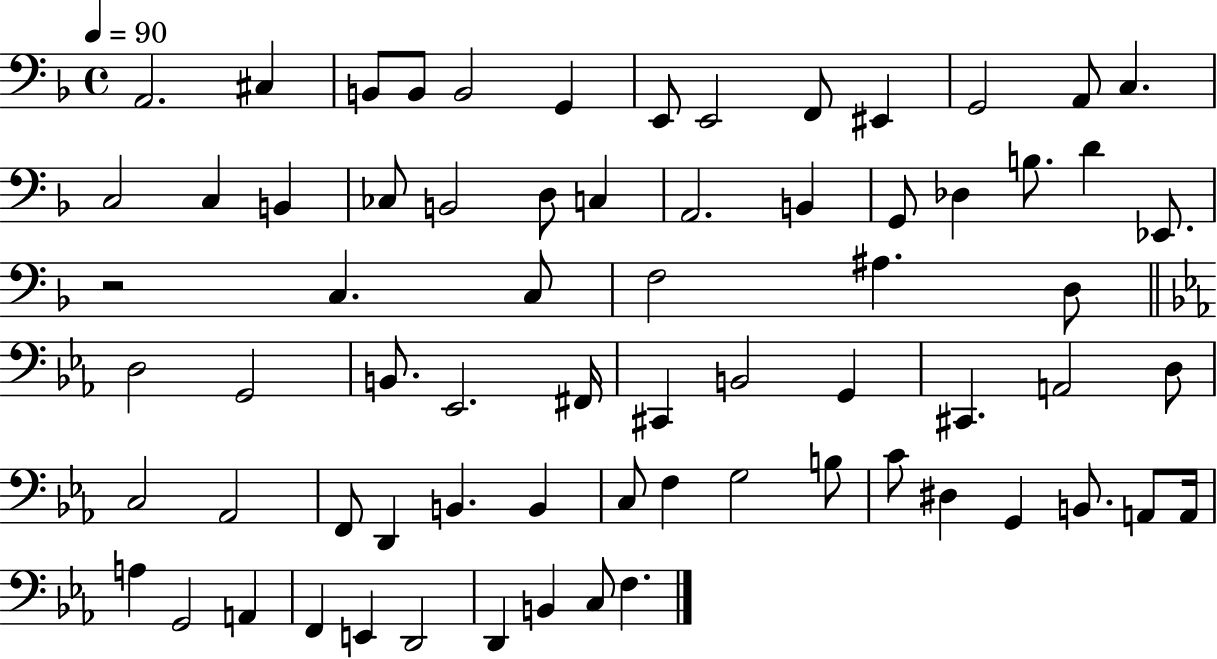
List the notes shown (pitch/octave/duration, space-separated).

A2/h. C#3/q B2/e B2/e B2/h G2/q E2/e E2/h F2/e E#2/q G2/h A2/e C3/q. C3/h C3/q B2/q Cb3/e B2/h D3/e C3/q A2/h. B2/q G2/e Db3/q B3/e. D4/q Eb2/e. R/h C3/q. C3/e F3/h A#3/q. D3/e D3/h G2/h B2/e. Eb2/h. F#2/s C#2/q B2/h G2/q C#2/q. A2/h D3/e C3/h Ab2/h F2/e D2/q B2/q. B2/q C3/e F3/q G3/h B3/e C4/e D#3/q G2/q B2/e. A2/e A2/s A3/q G2/h A2/q F2/q E2/q D2/h D2/q B2/q C3/e F3/q.